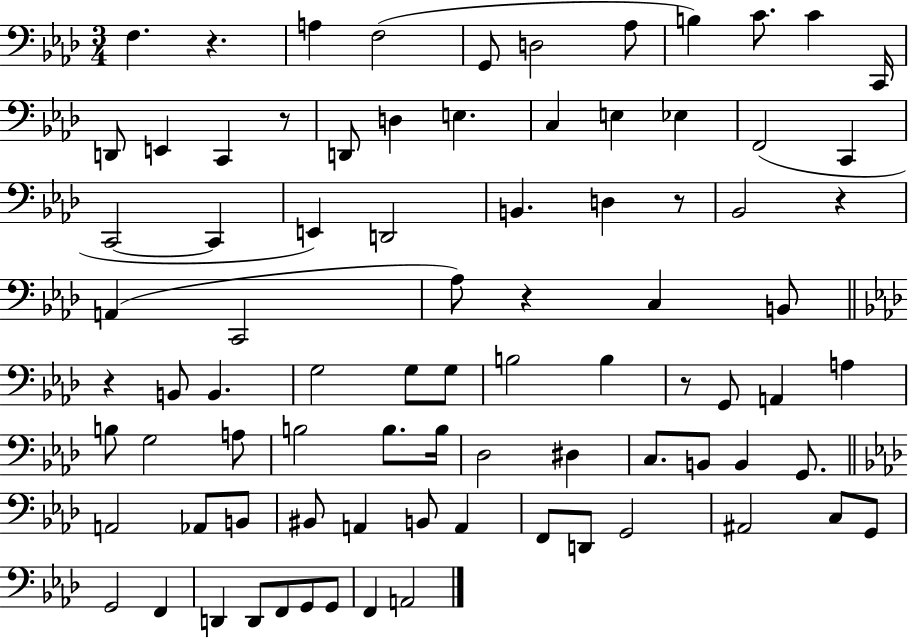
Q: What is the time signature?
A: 3/4